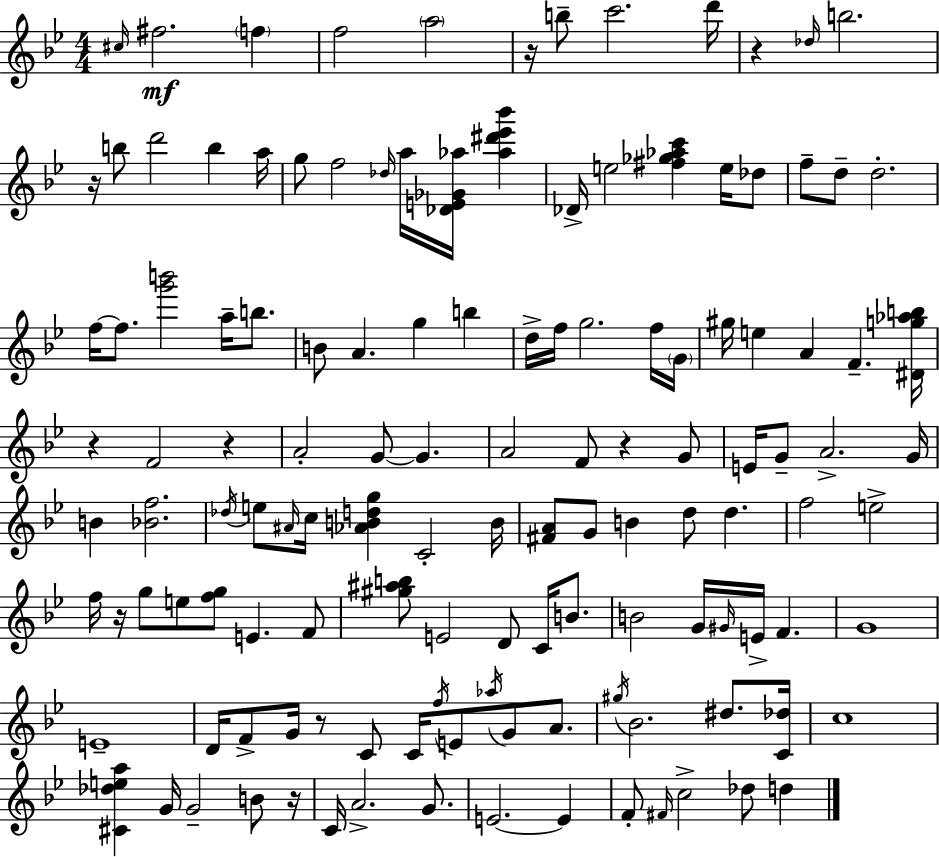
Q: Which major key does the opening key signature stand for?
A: Bb major